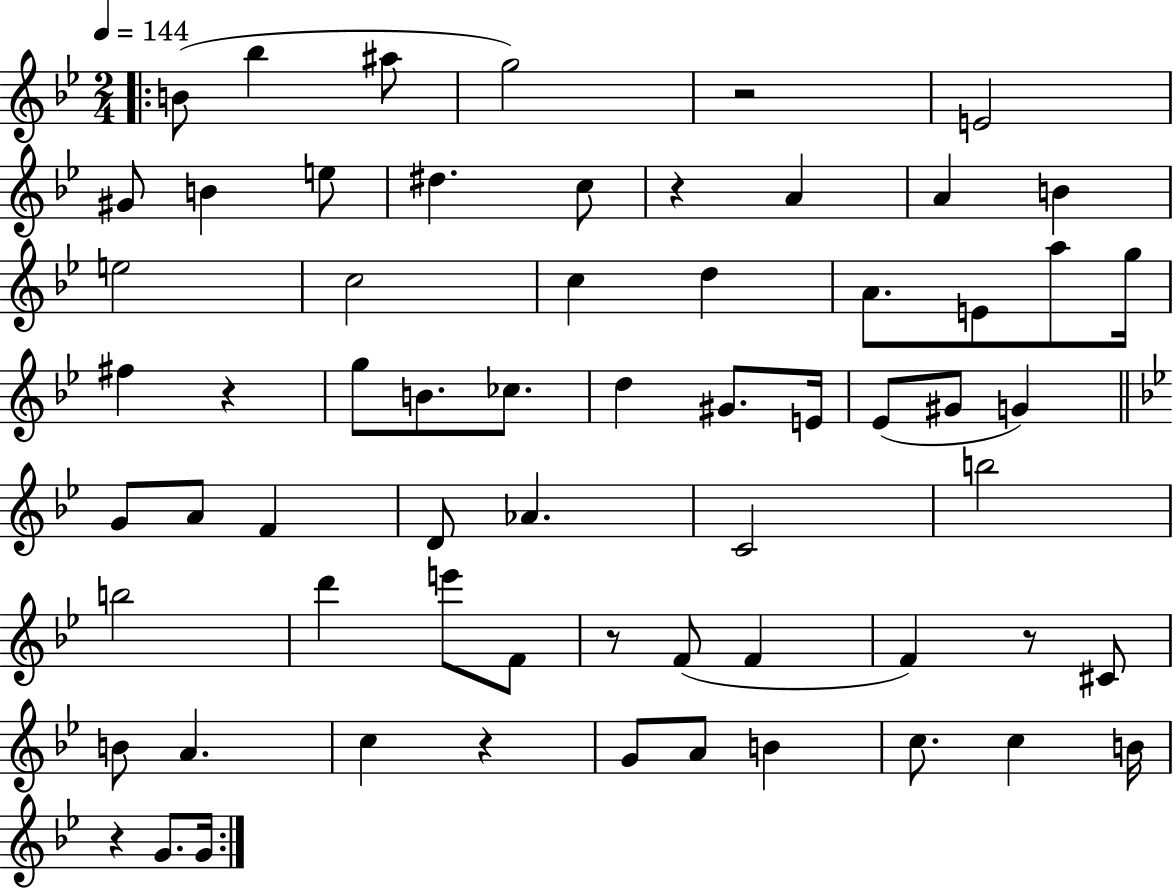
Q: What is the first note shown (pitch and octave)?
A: B4